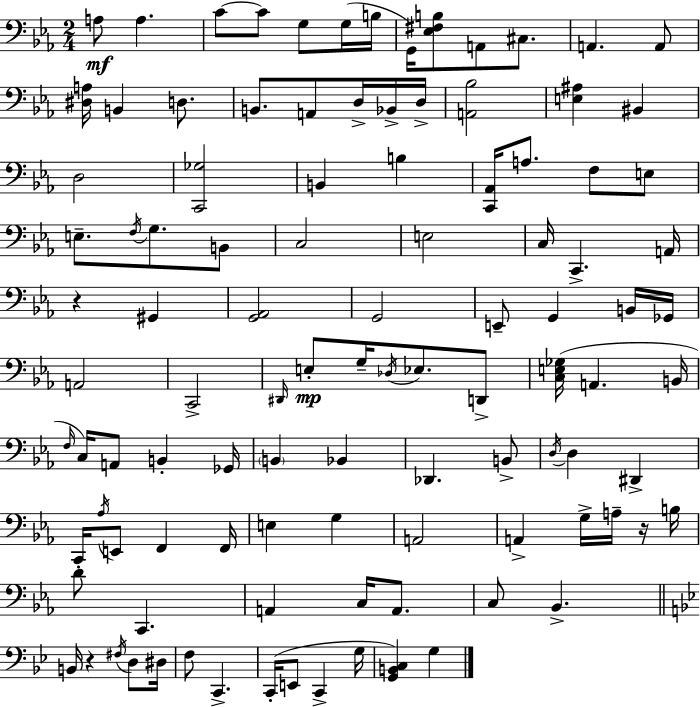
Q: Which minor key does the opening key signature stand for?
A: C minor